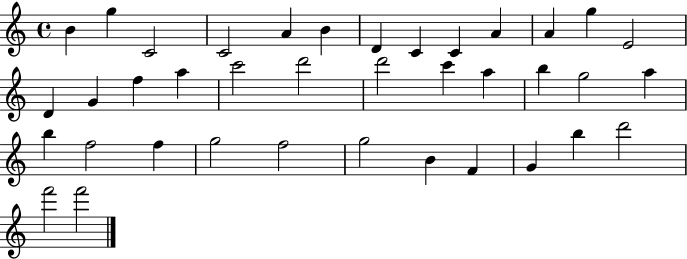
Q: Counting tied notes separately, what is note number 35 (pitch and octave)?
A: B5